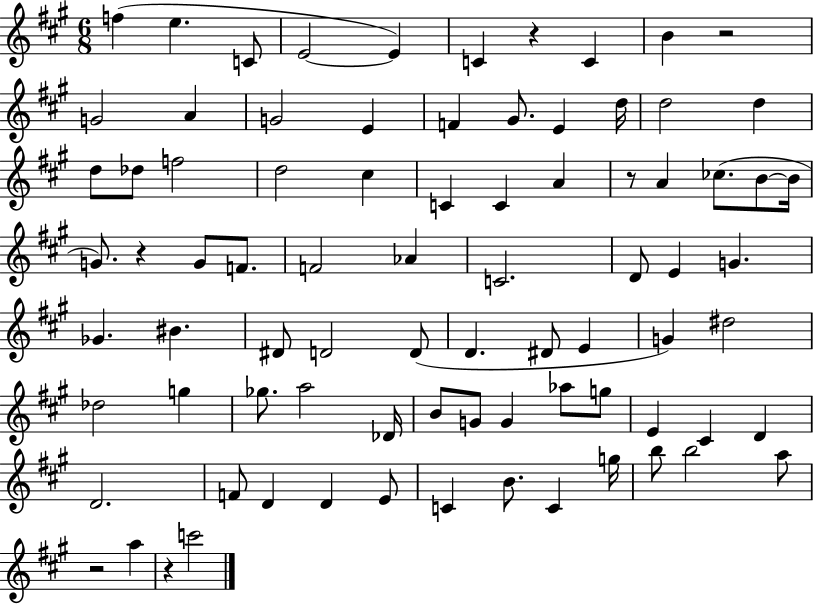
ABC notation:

X:1
T:
M:6/8
L:1/8
K:A
(=f2 e3 =C | E4- E2) | =C2 z2 =C2 | B2 z4 |
=G4 A2 | =G4 E2 | =F2 G3/2 E2 d/2 | d4 d2 |
d _d =f4 | d4 c2 | =C2 =C2 A2 | z A2 (_c3/2 B- B/2 |
=G3/2) z2 =G =F3/2 | =F4 _A2 | =C6 | D E2 =G3 |
_G3 ^B3 | ^D =D4 (=D | D3 ^D E2 | =G2) ^d4 |
_d4 =g2 | _g3/2 a4 _D/2 | B =G =G2 _a =g | E2 C2 D2 |
D6 | =F D2 D2 E | =C2 B3/2 =C2 =g/2 | b b4 a |
z4 a2 | z2 =c'4 |]